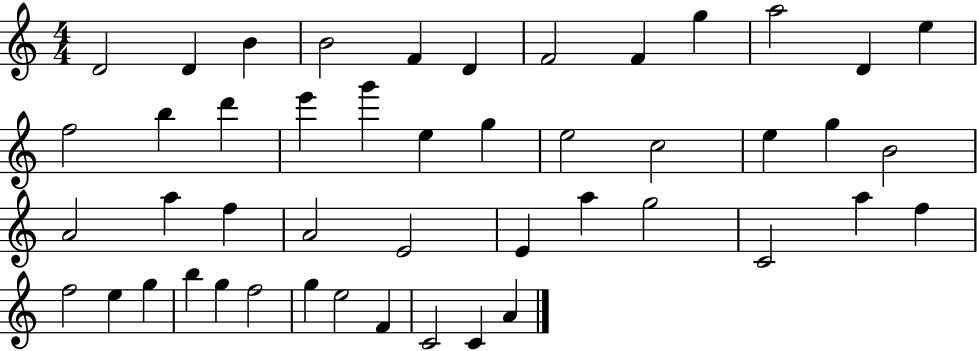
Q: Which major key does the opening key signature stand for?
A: C major